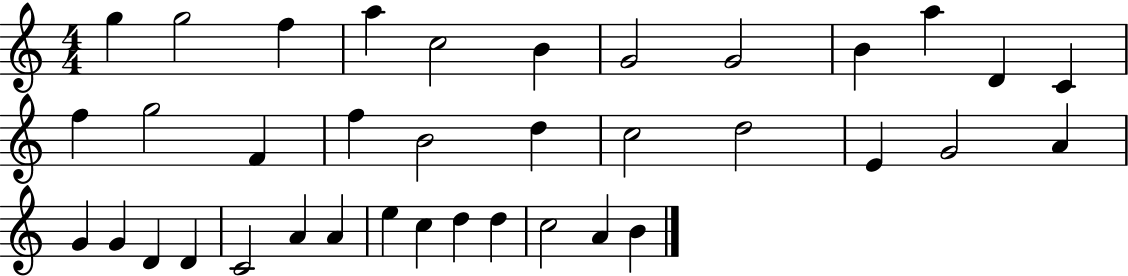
{
  \clef treble
  \numericTimeSignature
  \time 4/4
  \key c \major
  g''4 g''2 f''4 | a''4 c''2 b'4 | g'2 g'2 | b'4 a''4 d'4 c'4 | \break f''4 g''2 f'4 | f''4 b'2 d''4 | c''2 d''2 | e'4 g'2 a'4 | \break g'4 g'4 d'4 d'4 | c'2 a'4 a'4 | e''4 c''4 d''4 d''4 | c''2 a'4 b'4 | \break \bar "|."
}